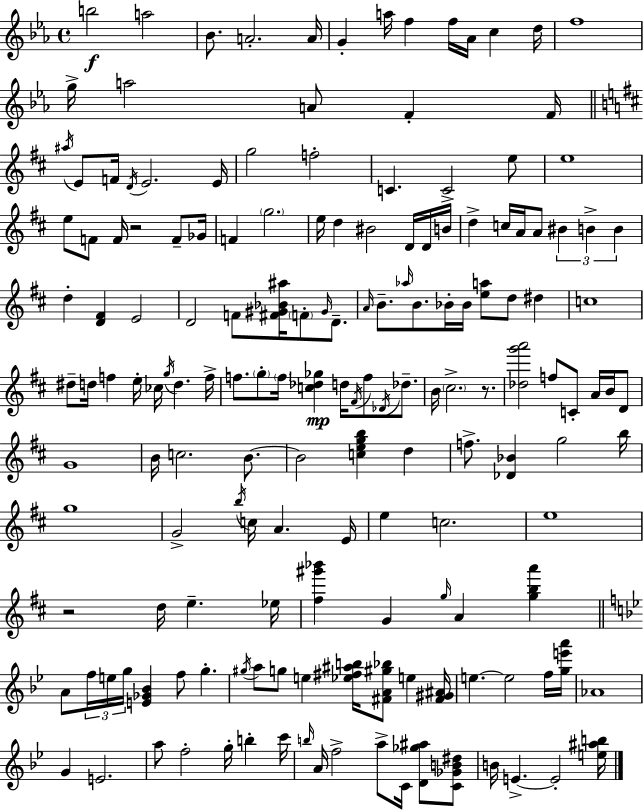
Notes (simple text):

B5/h A5/h Bb4/e. A4/h. A4/s G4/q A5/s F5/q F5/s Ab4/s C5/q D5/s F5/w G5/s A5/h A4/e F4/q F4/s {A#5/s} E4/e F4/s {D4/s} E4/h. E4/s G5/h F5/h C4/q. C4/h E5/e E5/w E5/e F4/e F4/s R/h F4/e Gb4/s F4/q G5/h. E5/s D5/q B#4/h D4/s D4/s B4/s D5/q C5/s A4/s A4/e 3(B#4/q B4/q B4/q) D5/q [D4,F#4]/q E4/h D4/h F4/e [F#4,G#4,Bb4,A#5]/s F4/e {G#4/s} D4/e. {A4/s} B4/e. {Ab5/s} B4/e. Bb4/s Bb4/s [E5,A5]/e D5/e D#5/q C5/w D#5/e D5/s F5/q E5/s Cb5/s {G5/s} D5/q. F5/s F5/e. G5/e F5/s [C5,Db5,Gb5]/q D5/s {F#4/s} F5/e {Db4/s} Db5/e. B4/s C#5/h. R/e. [Db5,G6,A6]/h F5/e C4/e A4/s B4/s D4/e G4/w B4/s C5/h. B4/e. B4/h [C5,E5,G5,B5]/q D5/q F5/e. [Db4,Bb4]/q G5/h B5/s G5/w G4/h {B5/s} C5/s A4/q. E4/s E5/q C5/h. E5/w R/h D5/s E5/q. Eb5/s [F#5,G#6,Bb6]/q G4/q {G5/s} A4/q [G5,B5,A6]/q A4/e 3(F5/s E5/s G5/s) [E4,Gb4,Bb4]/q F5/e G5/q. {G#5/s} A5/e G5/e E5/q [Eb5,F#5,A#5,B5]/s [F#4,A4,G#5,Bb5]/e E5/q [F#4,G#4,A#4]/s E5/q. E5/h F5/s [G5,E6,A6]/s Ab4/w G4/q E4/h. A5/e F5/h G5/s B5/q C6/s {B5/s} A4/s F5/h A5/e C4/s [D4,Gb5,A#5]/e [C4,Gb4,B4,D#5]/e B4/s E4/q. E4/h [E5,A#5,B5]/s